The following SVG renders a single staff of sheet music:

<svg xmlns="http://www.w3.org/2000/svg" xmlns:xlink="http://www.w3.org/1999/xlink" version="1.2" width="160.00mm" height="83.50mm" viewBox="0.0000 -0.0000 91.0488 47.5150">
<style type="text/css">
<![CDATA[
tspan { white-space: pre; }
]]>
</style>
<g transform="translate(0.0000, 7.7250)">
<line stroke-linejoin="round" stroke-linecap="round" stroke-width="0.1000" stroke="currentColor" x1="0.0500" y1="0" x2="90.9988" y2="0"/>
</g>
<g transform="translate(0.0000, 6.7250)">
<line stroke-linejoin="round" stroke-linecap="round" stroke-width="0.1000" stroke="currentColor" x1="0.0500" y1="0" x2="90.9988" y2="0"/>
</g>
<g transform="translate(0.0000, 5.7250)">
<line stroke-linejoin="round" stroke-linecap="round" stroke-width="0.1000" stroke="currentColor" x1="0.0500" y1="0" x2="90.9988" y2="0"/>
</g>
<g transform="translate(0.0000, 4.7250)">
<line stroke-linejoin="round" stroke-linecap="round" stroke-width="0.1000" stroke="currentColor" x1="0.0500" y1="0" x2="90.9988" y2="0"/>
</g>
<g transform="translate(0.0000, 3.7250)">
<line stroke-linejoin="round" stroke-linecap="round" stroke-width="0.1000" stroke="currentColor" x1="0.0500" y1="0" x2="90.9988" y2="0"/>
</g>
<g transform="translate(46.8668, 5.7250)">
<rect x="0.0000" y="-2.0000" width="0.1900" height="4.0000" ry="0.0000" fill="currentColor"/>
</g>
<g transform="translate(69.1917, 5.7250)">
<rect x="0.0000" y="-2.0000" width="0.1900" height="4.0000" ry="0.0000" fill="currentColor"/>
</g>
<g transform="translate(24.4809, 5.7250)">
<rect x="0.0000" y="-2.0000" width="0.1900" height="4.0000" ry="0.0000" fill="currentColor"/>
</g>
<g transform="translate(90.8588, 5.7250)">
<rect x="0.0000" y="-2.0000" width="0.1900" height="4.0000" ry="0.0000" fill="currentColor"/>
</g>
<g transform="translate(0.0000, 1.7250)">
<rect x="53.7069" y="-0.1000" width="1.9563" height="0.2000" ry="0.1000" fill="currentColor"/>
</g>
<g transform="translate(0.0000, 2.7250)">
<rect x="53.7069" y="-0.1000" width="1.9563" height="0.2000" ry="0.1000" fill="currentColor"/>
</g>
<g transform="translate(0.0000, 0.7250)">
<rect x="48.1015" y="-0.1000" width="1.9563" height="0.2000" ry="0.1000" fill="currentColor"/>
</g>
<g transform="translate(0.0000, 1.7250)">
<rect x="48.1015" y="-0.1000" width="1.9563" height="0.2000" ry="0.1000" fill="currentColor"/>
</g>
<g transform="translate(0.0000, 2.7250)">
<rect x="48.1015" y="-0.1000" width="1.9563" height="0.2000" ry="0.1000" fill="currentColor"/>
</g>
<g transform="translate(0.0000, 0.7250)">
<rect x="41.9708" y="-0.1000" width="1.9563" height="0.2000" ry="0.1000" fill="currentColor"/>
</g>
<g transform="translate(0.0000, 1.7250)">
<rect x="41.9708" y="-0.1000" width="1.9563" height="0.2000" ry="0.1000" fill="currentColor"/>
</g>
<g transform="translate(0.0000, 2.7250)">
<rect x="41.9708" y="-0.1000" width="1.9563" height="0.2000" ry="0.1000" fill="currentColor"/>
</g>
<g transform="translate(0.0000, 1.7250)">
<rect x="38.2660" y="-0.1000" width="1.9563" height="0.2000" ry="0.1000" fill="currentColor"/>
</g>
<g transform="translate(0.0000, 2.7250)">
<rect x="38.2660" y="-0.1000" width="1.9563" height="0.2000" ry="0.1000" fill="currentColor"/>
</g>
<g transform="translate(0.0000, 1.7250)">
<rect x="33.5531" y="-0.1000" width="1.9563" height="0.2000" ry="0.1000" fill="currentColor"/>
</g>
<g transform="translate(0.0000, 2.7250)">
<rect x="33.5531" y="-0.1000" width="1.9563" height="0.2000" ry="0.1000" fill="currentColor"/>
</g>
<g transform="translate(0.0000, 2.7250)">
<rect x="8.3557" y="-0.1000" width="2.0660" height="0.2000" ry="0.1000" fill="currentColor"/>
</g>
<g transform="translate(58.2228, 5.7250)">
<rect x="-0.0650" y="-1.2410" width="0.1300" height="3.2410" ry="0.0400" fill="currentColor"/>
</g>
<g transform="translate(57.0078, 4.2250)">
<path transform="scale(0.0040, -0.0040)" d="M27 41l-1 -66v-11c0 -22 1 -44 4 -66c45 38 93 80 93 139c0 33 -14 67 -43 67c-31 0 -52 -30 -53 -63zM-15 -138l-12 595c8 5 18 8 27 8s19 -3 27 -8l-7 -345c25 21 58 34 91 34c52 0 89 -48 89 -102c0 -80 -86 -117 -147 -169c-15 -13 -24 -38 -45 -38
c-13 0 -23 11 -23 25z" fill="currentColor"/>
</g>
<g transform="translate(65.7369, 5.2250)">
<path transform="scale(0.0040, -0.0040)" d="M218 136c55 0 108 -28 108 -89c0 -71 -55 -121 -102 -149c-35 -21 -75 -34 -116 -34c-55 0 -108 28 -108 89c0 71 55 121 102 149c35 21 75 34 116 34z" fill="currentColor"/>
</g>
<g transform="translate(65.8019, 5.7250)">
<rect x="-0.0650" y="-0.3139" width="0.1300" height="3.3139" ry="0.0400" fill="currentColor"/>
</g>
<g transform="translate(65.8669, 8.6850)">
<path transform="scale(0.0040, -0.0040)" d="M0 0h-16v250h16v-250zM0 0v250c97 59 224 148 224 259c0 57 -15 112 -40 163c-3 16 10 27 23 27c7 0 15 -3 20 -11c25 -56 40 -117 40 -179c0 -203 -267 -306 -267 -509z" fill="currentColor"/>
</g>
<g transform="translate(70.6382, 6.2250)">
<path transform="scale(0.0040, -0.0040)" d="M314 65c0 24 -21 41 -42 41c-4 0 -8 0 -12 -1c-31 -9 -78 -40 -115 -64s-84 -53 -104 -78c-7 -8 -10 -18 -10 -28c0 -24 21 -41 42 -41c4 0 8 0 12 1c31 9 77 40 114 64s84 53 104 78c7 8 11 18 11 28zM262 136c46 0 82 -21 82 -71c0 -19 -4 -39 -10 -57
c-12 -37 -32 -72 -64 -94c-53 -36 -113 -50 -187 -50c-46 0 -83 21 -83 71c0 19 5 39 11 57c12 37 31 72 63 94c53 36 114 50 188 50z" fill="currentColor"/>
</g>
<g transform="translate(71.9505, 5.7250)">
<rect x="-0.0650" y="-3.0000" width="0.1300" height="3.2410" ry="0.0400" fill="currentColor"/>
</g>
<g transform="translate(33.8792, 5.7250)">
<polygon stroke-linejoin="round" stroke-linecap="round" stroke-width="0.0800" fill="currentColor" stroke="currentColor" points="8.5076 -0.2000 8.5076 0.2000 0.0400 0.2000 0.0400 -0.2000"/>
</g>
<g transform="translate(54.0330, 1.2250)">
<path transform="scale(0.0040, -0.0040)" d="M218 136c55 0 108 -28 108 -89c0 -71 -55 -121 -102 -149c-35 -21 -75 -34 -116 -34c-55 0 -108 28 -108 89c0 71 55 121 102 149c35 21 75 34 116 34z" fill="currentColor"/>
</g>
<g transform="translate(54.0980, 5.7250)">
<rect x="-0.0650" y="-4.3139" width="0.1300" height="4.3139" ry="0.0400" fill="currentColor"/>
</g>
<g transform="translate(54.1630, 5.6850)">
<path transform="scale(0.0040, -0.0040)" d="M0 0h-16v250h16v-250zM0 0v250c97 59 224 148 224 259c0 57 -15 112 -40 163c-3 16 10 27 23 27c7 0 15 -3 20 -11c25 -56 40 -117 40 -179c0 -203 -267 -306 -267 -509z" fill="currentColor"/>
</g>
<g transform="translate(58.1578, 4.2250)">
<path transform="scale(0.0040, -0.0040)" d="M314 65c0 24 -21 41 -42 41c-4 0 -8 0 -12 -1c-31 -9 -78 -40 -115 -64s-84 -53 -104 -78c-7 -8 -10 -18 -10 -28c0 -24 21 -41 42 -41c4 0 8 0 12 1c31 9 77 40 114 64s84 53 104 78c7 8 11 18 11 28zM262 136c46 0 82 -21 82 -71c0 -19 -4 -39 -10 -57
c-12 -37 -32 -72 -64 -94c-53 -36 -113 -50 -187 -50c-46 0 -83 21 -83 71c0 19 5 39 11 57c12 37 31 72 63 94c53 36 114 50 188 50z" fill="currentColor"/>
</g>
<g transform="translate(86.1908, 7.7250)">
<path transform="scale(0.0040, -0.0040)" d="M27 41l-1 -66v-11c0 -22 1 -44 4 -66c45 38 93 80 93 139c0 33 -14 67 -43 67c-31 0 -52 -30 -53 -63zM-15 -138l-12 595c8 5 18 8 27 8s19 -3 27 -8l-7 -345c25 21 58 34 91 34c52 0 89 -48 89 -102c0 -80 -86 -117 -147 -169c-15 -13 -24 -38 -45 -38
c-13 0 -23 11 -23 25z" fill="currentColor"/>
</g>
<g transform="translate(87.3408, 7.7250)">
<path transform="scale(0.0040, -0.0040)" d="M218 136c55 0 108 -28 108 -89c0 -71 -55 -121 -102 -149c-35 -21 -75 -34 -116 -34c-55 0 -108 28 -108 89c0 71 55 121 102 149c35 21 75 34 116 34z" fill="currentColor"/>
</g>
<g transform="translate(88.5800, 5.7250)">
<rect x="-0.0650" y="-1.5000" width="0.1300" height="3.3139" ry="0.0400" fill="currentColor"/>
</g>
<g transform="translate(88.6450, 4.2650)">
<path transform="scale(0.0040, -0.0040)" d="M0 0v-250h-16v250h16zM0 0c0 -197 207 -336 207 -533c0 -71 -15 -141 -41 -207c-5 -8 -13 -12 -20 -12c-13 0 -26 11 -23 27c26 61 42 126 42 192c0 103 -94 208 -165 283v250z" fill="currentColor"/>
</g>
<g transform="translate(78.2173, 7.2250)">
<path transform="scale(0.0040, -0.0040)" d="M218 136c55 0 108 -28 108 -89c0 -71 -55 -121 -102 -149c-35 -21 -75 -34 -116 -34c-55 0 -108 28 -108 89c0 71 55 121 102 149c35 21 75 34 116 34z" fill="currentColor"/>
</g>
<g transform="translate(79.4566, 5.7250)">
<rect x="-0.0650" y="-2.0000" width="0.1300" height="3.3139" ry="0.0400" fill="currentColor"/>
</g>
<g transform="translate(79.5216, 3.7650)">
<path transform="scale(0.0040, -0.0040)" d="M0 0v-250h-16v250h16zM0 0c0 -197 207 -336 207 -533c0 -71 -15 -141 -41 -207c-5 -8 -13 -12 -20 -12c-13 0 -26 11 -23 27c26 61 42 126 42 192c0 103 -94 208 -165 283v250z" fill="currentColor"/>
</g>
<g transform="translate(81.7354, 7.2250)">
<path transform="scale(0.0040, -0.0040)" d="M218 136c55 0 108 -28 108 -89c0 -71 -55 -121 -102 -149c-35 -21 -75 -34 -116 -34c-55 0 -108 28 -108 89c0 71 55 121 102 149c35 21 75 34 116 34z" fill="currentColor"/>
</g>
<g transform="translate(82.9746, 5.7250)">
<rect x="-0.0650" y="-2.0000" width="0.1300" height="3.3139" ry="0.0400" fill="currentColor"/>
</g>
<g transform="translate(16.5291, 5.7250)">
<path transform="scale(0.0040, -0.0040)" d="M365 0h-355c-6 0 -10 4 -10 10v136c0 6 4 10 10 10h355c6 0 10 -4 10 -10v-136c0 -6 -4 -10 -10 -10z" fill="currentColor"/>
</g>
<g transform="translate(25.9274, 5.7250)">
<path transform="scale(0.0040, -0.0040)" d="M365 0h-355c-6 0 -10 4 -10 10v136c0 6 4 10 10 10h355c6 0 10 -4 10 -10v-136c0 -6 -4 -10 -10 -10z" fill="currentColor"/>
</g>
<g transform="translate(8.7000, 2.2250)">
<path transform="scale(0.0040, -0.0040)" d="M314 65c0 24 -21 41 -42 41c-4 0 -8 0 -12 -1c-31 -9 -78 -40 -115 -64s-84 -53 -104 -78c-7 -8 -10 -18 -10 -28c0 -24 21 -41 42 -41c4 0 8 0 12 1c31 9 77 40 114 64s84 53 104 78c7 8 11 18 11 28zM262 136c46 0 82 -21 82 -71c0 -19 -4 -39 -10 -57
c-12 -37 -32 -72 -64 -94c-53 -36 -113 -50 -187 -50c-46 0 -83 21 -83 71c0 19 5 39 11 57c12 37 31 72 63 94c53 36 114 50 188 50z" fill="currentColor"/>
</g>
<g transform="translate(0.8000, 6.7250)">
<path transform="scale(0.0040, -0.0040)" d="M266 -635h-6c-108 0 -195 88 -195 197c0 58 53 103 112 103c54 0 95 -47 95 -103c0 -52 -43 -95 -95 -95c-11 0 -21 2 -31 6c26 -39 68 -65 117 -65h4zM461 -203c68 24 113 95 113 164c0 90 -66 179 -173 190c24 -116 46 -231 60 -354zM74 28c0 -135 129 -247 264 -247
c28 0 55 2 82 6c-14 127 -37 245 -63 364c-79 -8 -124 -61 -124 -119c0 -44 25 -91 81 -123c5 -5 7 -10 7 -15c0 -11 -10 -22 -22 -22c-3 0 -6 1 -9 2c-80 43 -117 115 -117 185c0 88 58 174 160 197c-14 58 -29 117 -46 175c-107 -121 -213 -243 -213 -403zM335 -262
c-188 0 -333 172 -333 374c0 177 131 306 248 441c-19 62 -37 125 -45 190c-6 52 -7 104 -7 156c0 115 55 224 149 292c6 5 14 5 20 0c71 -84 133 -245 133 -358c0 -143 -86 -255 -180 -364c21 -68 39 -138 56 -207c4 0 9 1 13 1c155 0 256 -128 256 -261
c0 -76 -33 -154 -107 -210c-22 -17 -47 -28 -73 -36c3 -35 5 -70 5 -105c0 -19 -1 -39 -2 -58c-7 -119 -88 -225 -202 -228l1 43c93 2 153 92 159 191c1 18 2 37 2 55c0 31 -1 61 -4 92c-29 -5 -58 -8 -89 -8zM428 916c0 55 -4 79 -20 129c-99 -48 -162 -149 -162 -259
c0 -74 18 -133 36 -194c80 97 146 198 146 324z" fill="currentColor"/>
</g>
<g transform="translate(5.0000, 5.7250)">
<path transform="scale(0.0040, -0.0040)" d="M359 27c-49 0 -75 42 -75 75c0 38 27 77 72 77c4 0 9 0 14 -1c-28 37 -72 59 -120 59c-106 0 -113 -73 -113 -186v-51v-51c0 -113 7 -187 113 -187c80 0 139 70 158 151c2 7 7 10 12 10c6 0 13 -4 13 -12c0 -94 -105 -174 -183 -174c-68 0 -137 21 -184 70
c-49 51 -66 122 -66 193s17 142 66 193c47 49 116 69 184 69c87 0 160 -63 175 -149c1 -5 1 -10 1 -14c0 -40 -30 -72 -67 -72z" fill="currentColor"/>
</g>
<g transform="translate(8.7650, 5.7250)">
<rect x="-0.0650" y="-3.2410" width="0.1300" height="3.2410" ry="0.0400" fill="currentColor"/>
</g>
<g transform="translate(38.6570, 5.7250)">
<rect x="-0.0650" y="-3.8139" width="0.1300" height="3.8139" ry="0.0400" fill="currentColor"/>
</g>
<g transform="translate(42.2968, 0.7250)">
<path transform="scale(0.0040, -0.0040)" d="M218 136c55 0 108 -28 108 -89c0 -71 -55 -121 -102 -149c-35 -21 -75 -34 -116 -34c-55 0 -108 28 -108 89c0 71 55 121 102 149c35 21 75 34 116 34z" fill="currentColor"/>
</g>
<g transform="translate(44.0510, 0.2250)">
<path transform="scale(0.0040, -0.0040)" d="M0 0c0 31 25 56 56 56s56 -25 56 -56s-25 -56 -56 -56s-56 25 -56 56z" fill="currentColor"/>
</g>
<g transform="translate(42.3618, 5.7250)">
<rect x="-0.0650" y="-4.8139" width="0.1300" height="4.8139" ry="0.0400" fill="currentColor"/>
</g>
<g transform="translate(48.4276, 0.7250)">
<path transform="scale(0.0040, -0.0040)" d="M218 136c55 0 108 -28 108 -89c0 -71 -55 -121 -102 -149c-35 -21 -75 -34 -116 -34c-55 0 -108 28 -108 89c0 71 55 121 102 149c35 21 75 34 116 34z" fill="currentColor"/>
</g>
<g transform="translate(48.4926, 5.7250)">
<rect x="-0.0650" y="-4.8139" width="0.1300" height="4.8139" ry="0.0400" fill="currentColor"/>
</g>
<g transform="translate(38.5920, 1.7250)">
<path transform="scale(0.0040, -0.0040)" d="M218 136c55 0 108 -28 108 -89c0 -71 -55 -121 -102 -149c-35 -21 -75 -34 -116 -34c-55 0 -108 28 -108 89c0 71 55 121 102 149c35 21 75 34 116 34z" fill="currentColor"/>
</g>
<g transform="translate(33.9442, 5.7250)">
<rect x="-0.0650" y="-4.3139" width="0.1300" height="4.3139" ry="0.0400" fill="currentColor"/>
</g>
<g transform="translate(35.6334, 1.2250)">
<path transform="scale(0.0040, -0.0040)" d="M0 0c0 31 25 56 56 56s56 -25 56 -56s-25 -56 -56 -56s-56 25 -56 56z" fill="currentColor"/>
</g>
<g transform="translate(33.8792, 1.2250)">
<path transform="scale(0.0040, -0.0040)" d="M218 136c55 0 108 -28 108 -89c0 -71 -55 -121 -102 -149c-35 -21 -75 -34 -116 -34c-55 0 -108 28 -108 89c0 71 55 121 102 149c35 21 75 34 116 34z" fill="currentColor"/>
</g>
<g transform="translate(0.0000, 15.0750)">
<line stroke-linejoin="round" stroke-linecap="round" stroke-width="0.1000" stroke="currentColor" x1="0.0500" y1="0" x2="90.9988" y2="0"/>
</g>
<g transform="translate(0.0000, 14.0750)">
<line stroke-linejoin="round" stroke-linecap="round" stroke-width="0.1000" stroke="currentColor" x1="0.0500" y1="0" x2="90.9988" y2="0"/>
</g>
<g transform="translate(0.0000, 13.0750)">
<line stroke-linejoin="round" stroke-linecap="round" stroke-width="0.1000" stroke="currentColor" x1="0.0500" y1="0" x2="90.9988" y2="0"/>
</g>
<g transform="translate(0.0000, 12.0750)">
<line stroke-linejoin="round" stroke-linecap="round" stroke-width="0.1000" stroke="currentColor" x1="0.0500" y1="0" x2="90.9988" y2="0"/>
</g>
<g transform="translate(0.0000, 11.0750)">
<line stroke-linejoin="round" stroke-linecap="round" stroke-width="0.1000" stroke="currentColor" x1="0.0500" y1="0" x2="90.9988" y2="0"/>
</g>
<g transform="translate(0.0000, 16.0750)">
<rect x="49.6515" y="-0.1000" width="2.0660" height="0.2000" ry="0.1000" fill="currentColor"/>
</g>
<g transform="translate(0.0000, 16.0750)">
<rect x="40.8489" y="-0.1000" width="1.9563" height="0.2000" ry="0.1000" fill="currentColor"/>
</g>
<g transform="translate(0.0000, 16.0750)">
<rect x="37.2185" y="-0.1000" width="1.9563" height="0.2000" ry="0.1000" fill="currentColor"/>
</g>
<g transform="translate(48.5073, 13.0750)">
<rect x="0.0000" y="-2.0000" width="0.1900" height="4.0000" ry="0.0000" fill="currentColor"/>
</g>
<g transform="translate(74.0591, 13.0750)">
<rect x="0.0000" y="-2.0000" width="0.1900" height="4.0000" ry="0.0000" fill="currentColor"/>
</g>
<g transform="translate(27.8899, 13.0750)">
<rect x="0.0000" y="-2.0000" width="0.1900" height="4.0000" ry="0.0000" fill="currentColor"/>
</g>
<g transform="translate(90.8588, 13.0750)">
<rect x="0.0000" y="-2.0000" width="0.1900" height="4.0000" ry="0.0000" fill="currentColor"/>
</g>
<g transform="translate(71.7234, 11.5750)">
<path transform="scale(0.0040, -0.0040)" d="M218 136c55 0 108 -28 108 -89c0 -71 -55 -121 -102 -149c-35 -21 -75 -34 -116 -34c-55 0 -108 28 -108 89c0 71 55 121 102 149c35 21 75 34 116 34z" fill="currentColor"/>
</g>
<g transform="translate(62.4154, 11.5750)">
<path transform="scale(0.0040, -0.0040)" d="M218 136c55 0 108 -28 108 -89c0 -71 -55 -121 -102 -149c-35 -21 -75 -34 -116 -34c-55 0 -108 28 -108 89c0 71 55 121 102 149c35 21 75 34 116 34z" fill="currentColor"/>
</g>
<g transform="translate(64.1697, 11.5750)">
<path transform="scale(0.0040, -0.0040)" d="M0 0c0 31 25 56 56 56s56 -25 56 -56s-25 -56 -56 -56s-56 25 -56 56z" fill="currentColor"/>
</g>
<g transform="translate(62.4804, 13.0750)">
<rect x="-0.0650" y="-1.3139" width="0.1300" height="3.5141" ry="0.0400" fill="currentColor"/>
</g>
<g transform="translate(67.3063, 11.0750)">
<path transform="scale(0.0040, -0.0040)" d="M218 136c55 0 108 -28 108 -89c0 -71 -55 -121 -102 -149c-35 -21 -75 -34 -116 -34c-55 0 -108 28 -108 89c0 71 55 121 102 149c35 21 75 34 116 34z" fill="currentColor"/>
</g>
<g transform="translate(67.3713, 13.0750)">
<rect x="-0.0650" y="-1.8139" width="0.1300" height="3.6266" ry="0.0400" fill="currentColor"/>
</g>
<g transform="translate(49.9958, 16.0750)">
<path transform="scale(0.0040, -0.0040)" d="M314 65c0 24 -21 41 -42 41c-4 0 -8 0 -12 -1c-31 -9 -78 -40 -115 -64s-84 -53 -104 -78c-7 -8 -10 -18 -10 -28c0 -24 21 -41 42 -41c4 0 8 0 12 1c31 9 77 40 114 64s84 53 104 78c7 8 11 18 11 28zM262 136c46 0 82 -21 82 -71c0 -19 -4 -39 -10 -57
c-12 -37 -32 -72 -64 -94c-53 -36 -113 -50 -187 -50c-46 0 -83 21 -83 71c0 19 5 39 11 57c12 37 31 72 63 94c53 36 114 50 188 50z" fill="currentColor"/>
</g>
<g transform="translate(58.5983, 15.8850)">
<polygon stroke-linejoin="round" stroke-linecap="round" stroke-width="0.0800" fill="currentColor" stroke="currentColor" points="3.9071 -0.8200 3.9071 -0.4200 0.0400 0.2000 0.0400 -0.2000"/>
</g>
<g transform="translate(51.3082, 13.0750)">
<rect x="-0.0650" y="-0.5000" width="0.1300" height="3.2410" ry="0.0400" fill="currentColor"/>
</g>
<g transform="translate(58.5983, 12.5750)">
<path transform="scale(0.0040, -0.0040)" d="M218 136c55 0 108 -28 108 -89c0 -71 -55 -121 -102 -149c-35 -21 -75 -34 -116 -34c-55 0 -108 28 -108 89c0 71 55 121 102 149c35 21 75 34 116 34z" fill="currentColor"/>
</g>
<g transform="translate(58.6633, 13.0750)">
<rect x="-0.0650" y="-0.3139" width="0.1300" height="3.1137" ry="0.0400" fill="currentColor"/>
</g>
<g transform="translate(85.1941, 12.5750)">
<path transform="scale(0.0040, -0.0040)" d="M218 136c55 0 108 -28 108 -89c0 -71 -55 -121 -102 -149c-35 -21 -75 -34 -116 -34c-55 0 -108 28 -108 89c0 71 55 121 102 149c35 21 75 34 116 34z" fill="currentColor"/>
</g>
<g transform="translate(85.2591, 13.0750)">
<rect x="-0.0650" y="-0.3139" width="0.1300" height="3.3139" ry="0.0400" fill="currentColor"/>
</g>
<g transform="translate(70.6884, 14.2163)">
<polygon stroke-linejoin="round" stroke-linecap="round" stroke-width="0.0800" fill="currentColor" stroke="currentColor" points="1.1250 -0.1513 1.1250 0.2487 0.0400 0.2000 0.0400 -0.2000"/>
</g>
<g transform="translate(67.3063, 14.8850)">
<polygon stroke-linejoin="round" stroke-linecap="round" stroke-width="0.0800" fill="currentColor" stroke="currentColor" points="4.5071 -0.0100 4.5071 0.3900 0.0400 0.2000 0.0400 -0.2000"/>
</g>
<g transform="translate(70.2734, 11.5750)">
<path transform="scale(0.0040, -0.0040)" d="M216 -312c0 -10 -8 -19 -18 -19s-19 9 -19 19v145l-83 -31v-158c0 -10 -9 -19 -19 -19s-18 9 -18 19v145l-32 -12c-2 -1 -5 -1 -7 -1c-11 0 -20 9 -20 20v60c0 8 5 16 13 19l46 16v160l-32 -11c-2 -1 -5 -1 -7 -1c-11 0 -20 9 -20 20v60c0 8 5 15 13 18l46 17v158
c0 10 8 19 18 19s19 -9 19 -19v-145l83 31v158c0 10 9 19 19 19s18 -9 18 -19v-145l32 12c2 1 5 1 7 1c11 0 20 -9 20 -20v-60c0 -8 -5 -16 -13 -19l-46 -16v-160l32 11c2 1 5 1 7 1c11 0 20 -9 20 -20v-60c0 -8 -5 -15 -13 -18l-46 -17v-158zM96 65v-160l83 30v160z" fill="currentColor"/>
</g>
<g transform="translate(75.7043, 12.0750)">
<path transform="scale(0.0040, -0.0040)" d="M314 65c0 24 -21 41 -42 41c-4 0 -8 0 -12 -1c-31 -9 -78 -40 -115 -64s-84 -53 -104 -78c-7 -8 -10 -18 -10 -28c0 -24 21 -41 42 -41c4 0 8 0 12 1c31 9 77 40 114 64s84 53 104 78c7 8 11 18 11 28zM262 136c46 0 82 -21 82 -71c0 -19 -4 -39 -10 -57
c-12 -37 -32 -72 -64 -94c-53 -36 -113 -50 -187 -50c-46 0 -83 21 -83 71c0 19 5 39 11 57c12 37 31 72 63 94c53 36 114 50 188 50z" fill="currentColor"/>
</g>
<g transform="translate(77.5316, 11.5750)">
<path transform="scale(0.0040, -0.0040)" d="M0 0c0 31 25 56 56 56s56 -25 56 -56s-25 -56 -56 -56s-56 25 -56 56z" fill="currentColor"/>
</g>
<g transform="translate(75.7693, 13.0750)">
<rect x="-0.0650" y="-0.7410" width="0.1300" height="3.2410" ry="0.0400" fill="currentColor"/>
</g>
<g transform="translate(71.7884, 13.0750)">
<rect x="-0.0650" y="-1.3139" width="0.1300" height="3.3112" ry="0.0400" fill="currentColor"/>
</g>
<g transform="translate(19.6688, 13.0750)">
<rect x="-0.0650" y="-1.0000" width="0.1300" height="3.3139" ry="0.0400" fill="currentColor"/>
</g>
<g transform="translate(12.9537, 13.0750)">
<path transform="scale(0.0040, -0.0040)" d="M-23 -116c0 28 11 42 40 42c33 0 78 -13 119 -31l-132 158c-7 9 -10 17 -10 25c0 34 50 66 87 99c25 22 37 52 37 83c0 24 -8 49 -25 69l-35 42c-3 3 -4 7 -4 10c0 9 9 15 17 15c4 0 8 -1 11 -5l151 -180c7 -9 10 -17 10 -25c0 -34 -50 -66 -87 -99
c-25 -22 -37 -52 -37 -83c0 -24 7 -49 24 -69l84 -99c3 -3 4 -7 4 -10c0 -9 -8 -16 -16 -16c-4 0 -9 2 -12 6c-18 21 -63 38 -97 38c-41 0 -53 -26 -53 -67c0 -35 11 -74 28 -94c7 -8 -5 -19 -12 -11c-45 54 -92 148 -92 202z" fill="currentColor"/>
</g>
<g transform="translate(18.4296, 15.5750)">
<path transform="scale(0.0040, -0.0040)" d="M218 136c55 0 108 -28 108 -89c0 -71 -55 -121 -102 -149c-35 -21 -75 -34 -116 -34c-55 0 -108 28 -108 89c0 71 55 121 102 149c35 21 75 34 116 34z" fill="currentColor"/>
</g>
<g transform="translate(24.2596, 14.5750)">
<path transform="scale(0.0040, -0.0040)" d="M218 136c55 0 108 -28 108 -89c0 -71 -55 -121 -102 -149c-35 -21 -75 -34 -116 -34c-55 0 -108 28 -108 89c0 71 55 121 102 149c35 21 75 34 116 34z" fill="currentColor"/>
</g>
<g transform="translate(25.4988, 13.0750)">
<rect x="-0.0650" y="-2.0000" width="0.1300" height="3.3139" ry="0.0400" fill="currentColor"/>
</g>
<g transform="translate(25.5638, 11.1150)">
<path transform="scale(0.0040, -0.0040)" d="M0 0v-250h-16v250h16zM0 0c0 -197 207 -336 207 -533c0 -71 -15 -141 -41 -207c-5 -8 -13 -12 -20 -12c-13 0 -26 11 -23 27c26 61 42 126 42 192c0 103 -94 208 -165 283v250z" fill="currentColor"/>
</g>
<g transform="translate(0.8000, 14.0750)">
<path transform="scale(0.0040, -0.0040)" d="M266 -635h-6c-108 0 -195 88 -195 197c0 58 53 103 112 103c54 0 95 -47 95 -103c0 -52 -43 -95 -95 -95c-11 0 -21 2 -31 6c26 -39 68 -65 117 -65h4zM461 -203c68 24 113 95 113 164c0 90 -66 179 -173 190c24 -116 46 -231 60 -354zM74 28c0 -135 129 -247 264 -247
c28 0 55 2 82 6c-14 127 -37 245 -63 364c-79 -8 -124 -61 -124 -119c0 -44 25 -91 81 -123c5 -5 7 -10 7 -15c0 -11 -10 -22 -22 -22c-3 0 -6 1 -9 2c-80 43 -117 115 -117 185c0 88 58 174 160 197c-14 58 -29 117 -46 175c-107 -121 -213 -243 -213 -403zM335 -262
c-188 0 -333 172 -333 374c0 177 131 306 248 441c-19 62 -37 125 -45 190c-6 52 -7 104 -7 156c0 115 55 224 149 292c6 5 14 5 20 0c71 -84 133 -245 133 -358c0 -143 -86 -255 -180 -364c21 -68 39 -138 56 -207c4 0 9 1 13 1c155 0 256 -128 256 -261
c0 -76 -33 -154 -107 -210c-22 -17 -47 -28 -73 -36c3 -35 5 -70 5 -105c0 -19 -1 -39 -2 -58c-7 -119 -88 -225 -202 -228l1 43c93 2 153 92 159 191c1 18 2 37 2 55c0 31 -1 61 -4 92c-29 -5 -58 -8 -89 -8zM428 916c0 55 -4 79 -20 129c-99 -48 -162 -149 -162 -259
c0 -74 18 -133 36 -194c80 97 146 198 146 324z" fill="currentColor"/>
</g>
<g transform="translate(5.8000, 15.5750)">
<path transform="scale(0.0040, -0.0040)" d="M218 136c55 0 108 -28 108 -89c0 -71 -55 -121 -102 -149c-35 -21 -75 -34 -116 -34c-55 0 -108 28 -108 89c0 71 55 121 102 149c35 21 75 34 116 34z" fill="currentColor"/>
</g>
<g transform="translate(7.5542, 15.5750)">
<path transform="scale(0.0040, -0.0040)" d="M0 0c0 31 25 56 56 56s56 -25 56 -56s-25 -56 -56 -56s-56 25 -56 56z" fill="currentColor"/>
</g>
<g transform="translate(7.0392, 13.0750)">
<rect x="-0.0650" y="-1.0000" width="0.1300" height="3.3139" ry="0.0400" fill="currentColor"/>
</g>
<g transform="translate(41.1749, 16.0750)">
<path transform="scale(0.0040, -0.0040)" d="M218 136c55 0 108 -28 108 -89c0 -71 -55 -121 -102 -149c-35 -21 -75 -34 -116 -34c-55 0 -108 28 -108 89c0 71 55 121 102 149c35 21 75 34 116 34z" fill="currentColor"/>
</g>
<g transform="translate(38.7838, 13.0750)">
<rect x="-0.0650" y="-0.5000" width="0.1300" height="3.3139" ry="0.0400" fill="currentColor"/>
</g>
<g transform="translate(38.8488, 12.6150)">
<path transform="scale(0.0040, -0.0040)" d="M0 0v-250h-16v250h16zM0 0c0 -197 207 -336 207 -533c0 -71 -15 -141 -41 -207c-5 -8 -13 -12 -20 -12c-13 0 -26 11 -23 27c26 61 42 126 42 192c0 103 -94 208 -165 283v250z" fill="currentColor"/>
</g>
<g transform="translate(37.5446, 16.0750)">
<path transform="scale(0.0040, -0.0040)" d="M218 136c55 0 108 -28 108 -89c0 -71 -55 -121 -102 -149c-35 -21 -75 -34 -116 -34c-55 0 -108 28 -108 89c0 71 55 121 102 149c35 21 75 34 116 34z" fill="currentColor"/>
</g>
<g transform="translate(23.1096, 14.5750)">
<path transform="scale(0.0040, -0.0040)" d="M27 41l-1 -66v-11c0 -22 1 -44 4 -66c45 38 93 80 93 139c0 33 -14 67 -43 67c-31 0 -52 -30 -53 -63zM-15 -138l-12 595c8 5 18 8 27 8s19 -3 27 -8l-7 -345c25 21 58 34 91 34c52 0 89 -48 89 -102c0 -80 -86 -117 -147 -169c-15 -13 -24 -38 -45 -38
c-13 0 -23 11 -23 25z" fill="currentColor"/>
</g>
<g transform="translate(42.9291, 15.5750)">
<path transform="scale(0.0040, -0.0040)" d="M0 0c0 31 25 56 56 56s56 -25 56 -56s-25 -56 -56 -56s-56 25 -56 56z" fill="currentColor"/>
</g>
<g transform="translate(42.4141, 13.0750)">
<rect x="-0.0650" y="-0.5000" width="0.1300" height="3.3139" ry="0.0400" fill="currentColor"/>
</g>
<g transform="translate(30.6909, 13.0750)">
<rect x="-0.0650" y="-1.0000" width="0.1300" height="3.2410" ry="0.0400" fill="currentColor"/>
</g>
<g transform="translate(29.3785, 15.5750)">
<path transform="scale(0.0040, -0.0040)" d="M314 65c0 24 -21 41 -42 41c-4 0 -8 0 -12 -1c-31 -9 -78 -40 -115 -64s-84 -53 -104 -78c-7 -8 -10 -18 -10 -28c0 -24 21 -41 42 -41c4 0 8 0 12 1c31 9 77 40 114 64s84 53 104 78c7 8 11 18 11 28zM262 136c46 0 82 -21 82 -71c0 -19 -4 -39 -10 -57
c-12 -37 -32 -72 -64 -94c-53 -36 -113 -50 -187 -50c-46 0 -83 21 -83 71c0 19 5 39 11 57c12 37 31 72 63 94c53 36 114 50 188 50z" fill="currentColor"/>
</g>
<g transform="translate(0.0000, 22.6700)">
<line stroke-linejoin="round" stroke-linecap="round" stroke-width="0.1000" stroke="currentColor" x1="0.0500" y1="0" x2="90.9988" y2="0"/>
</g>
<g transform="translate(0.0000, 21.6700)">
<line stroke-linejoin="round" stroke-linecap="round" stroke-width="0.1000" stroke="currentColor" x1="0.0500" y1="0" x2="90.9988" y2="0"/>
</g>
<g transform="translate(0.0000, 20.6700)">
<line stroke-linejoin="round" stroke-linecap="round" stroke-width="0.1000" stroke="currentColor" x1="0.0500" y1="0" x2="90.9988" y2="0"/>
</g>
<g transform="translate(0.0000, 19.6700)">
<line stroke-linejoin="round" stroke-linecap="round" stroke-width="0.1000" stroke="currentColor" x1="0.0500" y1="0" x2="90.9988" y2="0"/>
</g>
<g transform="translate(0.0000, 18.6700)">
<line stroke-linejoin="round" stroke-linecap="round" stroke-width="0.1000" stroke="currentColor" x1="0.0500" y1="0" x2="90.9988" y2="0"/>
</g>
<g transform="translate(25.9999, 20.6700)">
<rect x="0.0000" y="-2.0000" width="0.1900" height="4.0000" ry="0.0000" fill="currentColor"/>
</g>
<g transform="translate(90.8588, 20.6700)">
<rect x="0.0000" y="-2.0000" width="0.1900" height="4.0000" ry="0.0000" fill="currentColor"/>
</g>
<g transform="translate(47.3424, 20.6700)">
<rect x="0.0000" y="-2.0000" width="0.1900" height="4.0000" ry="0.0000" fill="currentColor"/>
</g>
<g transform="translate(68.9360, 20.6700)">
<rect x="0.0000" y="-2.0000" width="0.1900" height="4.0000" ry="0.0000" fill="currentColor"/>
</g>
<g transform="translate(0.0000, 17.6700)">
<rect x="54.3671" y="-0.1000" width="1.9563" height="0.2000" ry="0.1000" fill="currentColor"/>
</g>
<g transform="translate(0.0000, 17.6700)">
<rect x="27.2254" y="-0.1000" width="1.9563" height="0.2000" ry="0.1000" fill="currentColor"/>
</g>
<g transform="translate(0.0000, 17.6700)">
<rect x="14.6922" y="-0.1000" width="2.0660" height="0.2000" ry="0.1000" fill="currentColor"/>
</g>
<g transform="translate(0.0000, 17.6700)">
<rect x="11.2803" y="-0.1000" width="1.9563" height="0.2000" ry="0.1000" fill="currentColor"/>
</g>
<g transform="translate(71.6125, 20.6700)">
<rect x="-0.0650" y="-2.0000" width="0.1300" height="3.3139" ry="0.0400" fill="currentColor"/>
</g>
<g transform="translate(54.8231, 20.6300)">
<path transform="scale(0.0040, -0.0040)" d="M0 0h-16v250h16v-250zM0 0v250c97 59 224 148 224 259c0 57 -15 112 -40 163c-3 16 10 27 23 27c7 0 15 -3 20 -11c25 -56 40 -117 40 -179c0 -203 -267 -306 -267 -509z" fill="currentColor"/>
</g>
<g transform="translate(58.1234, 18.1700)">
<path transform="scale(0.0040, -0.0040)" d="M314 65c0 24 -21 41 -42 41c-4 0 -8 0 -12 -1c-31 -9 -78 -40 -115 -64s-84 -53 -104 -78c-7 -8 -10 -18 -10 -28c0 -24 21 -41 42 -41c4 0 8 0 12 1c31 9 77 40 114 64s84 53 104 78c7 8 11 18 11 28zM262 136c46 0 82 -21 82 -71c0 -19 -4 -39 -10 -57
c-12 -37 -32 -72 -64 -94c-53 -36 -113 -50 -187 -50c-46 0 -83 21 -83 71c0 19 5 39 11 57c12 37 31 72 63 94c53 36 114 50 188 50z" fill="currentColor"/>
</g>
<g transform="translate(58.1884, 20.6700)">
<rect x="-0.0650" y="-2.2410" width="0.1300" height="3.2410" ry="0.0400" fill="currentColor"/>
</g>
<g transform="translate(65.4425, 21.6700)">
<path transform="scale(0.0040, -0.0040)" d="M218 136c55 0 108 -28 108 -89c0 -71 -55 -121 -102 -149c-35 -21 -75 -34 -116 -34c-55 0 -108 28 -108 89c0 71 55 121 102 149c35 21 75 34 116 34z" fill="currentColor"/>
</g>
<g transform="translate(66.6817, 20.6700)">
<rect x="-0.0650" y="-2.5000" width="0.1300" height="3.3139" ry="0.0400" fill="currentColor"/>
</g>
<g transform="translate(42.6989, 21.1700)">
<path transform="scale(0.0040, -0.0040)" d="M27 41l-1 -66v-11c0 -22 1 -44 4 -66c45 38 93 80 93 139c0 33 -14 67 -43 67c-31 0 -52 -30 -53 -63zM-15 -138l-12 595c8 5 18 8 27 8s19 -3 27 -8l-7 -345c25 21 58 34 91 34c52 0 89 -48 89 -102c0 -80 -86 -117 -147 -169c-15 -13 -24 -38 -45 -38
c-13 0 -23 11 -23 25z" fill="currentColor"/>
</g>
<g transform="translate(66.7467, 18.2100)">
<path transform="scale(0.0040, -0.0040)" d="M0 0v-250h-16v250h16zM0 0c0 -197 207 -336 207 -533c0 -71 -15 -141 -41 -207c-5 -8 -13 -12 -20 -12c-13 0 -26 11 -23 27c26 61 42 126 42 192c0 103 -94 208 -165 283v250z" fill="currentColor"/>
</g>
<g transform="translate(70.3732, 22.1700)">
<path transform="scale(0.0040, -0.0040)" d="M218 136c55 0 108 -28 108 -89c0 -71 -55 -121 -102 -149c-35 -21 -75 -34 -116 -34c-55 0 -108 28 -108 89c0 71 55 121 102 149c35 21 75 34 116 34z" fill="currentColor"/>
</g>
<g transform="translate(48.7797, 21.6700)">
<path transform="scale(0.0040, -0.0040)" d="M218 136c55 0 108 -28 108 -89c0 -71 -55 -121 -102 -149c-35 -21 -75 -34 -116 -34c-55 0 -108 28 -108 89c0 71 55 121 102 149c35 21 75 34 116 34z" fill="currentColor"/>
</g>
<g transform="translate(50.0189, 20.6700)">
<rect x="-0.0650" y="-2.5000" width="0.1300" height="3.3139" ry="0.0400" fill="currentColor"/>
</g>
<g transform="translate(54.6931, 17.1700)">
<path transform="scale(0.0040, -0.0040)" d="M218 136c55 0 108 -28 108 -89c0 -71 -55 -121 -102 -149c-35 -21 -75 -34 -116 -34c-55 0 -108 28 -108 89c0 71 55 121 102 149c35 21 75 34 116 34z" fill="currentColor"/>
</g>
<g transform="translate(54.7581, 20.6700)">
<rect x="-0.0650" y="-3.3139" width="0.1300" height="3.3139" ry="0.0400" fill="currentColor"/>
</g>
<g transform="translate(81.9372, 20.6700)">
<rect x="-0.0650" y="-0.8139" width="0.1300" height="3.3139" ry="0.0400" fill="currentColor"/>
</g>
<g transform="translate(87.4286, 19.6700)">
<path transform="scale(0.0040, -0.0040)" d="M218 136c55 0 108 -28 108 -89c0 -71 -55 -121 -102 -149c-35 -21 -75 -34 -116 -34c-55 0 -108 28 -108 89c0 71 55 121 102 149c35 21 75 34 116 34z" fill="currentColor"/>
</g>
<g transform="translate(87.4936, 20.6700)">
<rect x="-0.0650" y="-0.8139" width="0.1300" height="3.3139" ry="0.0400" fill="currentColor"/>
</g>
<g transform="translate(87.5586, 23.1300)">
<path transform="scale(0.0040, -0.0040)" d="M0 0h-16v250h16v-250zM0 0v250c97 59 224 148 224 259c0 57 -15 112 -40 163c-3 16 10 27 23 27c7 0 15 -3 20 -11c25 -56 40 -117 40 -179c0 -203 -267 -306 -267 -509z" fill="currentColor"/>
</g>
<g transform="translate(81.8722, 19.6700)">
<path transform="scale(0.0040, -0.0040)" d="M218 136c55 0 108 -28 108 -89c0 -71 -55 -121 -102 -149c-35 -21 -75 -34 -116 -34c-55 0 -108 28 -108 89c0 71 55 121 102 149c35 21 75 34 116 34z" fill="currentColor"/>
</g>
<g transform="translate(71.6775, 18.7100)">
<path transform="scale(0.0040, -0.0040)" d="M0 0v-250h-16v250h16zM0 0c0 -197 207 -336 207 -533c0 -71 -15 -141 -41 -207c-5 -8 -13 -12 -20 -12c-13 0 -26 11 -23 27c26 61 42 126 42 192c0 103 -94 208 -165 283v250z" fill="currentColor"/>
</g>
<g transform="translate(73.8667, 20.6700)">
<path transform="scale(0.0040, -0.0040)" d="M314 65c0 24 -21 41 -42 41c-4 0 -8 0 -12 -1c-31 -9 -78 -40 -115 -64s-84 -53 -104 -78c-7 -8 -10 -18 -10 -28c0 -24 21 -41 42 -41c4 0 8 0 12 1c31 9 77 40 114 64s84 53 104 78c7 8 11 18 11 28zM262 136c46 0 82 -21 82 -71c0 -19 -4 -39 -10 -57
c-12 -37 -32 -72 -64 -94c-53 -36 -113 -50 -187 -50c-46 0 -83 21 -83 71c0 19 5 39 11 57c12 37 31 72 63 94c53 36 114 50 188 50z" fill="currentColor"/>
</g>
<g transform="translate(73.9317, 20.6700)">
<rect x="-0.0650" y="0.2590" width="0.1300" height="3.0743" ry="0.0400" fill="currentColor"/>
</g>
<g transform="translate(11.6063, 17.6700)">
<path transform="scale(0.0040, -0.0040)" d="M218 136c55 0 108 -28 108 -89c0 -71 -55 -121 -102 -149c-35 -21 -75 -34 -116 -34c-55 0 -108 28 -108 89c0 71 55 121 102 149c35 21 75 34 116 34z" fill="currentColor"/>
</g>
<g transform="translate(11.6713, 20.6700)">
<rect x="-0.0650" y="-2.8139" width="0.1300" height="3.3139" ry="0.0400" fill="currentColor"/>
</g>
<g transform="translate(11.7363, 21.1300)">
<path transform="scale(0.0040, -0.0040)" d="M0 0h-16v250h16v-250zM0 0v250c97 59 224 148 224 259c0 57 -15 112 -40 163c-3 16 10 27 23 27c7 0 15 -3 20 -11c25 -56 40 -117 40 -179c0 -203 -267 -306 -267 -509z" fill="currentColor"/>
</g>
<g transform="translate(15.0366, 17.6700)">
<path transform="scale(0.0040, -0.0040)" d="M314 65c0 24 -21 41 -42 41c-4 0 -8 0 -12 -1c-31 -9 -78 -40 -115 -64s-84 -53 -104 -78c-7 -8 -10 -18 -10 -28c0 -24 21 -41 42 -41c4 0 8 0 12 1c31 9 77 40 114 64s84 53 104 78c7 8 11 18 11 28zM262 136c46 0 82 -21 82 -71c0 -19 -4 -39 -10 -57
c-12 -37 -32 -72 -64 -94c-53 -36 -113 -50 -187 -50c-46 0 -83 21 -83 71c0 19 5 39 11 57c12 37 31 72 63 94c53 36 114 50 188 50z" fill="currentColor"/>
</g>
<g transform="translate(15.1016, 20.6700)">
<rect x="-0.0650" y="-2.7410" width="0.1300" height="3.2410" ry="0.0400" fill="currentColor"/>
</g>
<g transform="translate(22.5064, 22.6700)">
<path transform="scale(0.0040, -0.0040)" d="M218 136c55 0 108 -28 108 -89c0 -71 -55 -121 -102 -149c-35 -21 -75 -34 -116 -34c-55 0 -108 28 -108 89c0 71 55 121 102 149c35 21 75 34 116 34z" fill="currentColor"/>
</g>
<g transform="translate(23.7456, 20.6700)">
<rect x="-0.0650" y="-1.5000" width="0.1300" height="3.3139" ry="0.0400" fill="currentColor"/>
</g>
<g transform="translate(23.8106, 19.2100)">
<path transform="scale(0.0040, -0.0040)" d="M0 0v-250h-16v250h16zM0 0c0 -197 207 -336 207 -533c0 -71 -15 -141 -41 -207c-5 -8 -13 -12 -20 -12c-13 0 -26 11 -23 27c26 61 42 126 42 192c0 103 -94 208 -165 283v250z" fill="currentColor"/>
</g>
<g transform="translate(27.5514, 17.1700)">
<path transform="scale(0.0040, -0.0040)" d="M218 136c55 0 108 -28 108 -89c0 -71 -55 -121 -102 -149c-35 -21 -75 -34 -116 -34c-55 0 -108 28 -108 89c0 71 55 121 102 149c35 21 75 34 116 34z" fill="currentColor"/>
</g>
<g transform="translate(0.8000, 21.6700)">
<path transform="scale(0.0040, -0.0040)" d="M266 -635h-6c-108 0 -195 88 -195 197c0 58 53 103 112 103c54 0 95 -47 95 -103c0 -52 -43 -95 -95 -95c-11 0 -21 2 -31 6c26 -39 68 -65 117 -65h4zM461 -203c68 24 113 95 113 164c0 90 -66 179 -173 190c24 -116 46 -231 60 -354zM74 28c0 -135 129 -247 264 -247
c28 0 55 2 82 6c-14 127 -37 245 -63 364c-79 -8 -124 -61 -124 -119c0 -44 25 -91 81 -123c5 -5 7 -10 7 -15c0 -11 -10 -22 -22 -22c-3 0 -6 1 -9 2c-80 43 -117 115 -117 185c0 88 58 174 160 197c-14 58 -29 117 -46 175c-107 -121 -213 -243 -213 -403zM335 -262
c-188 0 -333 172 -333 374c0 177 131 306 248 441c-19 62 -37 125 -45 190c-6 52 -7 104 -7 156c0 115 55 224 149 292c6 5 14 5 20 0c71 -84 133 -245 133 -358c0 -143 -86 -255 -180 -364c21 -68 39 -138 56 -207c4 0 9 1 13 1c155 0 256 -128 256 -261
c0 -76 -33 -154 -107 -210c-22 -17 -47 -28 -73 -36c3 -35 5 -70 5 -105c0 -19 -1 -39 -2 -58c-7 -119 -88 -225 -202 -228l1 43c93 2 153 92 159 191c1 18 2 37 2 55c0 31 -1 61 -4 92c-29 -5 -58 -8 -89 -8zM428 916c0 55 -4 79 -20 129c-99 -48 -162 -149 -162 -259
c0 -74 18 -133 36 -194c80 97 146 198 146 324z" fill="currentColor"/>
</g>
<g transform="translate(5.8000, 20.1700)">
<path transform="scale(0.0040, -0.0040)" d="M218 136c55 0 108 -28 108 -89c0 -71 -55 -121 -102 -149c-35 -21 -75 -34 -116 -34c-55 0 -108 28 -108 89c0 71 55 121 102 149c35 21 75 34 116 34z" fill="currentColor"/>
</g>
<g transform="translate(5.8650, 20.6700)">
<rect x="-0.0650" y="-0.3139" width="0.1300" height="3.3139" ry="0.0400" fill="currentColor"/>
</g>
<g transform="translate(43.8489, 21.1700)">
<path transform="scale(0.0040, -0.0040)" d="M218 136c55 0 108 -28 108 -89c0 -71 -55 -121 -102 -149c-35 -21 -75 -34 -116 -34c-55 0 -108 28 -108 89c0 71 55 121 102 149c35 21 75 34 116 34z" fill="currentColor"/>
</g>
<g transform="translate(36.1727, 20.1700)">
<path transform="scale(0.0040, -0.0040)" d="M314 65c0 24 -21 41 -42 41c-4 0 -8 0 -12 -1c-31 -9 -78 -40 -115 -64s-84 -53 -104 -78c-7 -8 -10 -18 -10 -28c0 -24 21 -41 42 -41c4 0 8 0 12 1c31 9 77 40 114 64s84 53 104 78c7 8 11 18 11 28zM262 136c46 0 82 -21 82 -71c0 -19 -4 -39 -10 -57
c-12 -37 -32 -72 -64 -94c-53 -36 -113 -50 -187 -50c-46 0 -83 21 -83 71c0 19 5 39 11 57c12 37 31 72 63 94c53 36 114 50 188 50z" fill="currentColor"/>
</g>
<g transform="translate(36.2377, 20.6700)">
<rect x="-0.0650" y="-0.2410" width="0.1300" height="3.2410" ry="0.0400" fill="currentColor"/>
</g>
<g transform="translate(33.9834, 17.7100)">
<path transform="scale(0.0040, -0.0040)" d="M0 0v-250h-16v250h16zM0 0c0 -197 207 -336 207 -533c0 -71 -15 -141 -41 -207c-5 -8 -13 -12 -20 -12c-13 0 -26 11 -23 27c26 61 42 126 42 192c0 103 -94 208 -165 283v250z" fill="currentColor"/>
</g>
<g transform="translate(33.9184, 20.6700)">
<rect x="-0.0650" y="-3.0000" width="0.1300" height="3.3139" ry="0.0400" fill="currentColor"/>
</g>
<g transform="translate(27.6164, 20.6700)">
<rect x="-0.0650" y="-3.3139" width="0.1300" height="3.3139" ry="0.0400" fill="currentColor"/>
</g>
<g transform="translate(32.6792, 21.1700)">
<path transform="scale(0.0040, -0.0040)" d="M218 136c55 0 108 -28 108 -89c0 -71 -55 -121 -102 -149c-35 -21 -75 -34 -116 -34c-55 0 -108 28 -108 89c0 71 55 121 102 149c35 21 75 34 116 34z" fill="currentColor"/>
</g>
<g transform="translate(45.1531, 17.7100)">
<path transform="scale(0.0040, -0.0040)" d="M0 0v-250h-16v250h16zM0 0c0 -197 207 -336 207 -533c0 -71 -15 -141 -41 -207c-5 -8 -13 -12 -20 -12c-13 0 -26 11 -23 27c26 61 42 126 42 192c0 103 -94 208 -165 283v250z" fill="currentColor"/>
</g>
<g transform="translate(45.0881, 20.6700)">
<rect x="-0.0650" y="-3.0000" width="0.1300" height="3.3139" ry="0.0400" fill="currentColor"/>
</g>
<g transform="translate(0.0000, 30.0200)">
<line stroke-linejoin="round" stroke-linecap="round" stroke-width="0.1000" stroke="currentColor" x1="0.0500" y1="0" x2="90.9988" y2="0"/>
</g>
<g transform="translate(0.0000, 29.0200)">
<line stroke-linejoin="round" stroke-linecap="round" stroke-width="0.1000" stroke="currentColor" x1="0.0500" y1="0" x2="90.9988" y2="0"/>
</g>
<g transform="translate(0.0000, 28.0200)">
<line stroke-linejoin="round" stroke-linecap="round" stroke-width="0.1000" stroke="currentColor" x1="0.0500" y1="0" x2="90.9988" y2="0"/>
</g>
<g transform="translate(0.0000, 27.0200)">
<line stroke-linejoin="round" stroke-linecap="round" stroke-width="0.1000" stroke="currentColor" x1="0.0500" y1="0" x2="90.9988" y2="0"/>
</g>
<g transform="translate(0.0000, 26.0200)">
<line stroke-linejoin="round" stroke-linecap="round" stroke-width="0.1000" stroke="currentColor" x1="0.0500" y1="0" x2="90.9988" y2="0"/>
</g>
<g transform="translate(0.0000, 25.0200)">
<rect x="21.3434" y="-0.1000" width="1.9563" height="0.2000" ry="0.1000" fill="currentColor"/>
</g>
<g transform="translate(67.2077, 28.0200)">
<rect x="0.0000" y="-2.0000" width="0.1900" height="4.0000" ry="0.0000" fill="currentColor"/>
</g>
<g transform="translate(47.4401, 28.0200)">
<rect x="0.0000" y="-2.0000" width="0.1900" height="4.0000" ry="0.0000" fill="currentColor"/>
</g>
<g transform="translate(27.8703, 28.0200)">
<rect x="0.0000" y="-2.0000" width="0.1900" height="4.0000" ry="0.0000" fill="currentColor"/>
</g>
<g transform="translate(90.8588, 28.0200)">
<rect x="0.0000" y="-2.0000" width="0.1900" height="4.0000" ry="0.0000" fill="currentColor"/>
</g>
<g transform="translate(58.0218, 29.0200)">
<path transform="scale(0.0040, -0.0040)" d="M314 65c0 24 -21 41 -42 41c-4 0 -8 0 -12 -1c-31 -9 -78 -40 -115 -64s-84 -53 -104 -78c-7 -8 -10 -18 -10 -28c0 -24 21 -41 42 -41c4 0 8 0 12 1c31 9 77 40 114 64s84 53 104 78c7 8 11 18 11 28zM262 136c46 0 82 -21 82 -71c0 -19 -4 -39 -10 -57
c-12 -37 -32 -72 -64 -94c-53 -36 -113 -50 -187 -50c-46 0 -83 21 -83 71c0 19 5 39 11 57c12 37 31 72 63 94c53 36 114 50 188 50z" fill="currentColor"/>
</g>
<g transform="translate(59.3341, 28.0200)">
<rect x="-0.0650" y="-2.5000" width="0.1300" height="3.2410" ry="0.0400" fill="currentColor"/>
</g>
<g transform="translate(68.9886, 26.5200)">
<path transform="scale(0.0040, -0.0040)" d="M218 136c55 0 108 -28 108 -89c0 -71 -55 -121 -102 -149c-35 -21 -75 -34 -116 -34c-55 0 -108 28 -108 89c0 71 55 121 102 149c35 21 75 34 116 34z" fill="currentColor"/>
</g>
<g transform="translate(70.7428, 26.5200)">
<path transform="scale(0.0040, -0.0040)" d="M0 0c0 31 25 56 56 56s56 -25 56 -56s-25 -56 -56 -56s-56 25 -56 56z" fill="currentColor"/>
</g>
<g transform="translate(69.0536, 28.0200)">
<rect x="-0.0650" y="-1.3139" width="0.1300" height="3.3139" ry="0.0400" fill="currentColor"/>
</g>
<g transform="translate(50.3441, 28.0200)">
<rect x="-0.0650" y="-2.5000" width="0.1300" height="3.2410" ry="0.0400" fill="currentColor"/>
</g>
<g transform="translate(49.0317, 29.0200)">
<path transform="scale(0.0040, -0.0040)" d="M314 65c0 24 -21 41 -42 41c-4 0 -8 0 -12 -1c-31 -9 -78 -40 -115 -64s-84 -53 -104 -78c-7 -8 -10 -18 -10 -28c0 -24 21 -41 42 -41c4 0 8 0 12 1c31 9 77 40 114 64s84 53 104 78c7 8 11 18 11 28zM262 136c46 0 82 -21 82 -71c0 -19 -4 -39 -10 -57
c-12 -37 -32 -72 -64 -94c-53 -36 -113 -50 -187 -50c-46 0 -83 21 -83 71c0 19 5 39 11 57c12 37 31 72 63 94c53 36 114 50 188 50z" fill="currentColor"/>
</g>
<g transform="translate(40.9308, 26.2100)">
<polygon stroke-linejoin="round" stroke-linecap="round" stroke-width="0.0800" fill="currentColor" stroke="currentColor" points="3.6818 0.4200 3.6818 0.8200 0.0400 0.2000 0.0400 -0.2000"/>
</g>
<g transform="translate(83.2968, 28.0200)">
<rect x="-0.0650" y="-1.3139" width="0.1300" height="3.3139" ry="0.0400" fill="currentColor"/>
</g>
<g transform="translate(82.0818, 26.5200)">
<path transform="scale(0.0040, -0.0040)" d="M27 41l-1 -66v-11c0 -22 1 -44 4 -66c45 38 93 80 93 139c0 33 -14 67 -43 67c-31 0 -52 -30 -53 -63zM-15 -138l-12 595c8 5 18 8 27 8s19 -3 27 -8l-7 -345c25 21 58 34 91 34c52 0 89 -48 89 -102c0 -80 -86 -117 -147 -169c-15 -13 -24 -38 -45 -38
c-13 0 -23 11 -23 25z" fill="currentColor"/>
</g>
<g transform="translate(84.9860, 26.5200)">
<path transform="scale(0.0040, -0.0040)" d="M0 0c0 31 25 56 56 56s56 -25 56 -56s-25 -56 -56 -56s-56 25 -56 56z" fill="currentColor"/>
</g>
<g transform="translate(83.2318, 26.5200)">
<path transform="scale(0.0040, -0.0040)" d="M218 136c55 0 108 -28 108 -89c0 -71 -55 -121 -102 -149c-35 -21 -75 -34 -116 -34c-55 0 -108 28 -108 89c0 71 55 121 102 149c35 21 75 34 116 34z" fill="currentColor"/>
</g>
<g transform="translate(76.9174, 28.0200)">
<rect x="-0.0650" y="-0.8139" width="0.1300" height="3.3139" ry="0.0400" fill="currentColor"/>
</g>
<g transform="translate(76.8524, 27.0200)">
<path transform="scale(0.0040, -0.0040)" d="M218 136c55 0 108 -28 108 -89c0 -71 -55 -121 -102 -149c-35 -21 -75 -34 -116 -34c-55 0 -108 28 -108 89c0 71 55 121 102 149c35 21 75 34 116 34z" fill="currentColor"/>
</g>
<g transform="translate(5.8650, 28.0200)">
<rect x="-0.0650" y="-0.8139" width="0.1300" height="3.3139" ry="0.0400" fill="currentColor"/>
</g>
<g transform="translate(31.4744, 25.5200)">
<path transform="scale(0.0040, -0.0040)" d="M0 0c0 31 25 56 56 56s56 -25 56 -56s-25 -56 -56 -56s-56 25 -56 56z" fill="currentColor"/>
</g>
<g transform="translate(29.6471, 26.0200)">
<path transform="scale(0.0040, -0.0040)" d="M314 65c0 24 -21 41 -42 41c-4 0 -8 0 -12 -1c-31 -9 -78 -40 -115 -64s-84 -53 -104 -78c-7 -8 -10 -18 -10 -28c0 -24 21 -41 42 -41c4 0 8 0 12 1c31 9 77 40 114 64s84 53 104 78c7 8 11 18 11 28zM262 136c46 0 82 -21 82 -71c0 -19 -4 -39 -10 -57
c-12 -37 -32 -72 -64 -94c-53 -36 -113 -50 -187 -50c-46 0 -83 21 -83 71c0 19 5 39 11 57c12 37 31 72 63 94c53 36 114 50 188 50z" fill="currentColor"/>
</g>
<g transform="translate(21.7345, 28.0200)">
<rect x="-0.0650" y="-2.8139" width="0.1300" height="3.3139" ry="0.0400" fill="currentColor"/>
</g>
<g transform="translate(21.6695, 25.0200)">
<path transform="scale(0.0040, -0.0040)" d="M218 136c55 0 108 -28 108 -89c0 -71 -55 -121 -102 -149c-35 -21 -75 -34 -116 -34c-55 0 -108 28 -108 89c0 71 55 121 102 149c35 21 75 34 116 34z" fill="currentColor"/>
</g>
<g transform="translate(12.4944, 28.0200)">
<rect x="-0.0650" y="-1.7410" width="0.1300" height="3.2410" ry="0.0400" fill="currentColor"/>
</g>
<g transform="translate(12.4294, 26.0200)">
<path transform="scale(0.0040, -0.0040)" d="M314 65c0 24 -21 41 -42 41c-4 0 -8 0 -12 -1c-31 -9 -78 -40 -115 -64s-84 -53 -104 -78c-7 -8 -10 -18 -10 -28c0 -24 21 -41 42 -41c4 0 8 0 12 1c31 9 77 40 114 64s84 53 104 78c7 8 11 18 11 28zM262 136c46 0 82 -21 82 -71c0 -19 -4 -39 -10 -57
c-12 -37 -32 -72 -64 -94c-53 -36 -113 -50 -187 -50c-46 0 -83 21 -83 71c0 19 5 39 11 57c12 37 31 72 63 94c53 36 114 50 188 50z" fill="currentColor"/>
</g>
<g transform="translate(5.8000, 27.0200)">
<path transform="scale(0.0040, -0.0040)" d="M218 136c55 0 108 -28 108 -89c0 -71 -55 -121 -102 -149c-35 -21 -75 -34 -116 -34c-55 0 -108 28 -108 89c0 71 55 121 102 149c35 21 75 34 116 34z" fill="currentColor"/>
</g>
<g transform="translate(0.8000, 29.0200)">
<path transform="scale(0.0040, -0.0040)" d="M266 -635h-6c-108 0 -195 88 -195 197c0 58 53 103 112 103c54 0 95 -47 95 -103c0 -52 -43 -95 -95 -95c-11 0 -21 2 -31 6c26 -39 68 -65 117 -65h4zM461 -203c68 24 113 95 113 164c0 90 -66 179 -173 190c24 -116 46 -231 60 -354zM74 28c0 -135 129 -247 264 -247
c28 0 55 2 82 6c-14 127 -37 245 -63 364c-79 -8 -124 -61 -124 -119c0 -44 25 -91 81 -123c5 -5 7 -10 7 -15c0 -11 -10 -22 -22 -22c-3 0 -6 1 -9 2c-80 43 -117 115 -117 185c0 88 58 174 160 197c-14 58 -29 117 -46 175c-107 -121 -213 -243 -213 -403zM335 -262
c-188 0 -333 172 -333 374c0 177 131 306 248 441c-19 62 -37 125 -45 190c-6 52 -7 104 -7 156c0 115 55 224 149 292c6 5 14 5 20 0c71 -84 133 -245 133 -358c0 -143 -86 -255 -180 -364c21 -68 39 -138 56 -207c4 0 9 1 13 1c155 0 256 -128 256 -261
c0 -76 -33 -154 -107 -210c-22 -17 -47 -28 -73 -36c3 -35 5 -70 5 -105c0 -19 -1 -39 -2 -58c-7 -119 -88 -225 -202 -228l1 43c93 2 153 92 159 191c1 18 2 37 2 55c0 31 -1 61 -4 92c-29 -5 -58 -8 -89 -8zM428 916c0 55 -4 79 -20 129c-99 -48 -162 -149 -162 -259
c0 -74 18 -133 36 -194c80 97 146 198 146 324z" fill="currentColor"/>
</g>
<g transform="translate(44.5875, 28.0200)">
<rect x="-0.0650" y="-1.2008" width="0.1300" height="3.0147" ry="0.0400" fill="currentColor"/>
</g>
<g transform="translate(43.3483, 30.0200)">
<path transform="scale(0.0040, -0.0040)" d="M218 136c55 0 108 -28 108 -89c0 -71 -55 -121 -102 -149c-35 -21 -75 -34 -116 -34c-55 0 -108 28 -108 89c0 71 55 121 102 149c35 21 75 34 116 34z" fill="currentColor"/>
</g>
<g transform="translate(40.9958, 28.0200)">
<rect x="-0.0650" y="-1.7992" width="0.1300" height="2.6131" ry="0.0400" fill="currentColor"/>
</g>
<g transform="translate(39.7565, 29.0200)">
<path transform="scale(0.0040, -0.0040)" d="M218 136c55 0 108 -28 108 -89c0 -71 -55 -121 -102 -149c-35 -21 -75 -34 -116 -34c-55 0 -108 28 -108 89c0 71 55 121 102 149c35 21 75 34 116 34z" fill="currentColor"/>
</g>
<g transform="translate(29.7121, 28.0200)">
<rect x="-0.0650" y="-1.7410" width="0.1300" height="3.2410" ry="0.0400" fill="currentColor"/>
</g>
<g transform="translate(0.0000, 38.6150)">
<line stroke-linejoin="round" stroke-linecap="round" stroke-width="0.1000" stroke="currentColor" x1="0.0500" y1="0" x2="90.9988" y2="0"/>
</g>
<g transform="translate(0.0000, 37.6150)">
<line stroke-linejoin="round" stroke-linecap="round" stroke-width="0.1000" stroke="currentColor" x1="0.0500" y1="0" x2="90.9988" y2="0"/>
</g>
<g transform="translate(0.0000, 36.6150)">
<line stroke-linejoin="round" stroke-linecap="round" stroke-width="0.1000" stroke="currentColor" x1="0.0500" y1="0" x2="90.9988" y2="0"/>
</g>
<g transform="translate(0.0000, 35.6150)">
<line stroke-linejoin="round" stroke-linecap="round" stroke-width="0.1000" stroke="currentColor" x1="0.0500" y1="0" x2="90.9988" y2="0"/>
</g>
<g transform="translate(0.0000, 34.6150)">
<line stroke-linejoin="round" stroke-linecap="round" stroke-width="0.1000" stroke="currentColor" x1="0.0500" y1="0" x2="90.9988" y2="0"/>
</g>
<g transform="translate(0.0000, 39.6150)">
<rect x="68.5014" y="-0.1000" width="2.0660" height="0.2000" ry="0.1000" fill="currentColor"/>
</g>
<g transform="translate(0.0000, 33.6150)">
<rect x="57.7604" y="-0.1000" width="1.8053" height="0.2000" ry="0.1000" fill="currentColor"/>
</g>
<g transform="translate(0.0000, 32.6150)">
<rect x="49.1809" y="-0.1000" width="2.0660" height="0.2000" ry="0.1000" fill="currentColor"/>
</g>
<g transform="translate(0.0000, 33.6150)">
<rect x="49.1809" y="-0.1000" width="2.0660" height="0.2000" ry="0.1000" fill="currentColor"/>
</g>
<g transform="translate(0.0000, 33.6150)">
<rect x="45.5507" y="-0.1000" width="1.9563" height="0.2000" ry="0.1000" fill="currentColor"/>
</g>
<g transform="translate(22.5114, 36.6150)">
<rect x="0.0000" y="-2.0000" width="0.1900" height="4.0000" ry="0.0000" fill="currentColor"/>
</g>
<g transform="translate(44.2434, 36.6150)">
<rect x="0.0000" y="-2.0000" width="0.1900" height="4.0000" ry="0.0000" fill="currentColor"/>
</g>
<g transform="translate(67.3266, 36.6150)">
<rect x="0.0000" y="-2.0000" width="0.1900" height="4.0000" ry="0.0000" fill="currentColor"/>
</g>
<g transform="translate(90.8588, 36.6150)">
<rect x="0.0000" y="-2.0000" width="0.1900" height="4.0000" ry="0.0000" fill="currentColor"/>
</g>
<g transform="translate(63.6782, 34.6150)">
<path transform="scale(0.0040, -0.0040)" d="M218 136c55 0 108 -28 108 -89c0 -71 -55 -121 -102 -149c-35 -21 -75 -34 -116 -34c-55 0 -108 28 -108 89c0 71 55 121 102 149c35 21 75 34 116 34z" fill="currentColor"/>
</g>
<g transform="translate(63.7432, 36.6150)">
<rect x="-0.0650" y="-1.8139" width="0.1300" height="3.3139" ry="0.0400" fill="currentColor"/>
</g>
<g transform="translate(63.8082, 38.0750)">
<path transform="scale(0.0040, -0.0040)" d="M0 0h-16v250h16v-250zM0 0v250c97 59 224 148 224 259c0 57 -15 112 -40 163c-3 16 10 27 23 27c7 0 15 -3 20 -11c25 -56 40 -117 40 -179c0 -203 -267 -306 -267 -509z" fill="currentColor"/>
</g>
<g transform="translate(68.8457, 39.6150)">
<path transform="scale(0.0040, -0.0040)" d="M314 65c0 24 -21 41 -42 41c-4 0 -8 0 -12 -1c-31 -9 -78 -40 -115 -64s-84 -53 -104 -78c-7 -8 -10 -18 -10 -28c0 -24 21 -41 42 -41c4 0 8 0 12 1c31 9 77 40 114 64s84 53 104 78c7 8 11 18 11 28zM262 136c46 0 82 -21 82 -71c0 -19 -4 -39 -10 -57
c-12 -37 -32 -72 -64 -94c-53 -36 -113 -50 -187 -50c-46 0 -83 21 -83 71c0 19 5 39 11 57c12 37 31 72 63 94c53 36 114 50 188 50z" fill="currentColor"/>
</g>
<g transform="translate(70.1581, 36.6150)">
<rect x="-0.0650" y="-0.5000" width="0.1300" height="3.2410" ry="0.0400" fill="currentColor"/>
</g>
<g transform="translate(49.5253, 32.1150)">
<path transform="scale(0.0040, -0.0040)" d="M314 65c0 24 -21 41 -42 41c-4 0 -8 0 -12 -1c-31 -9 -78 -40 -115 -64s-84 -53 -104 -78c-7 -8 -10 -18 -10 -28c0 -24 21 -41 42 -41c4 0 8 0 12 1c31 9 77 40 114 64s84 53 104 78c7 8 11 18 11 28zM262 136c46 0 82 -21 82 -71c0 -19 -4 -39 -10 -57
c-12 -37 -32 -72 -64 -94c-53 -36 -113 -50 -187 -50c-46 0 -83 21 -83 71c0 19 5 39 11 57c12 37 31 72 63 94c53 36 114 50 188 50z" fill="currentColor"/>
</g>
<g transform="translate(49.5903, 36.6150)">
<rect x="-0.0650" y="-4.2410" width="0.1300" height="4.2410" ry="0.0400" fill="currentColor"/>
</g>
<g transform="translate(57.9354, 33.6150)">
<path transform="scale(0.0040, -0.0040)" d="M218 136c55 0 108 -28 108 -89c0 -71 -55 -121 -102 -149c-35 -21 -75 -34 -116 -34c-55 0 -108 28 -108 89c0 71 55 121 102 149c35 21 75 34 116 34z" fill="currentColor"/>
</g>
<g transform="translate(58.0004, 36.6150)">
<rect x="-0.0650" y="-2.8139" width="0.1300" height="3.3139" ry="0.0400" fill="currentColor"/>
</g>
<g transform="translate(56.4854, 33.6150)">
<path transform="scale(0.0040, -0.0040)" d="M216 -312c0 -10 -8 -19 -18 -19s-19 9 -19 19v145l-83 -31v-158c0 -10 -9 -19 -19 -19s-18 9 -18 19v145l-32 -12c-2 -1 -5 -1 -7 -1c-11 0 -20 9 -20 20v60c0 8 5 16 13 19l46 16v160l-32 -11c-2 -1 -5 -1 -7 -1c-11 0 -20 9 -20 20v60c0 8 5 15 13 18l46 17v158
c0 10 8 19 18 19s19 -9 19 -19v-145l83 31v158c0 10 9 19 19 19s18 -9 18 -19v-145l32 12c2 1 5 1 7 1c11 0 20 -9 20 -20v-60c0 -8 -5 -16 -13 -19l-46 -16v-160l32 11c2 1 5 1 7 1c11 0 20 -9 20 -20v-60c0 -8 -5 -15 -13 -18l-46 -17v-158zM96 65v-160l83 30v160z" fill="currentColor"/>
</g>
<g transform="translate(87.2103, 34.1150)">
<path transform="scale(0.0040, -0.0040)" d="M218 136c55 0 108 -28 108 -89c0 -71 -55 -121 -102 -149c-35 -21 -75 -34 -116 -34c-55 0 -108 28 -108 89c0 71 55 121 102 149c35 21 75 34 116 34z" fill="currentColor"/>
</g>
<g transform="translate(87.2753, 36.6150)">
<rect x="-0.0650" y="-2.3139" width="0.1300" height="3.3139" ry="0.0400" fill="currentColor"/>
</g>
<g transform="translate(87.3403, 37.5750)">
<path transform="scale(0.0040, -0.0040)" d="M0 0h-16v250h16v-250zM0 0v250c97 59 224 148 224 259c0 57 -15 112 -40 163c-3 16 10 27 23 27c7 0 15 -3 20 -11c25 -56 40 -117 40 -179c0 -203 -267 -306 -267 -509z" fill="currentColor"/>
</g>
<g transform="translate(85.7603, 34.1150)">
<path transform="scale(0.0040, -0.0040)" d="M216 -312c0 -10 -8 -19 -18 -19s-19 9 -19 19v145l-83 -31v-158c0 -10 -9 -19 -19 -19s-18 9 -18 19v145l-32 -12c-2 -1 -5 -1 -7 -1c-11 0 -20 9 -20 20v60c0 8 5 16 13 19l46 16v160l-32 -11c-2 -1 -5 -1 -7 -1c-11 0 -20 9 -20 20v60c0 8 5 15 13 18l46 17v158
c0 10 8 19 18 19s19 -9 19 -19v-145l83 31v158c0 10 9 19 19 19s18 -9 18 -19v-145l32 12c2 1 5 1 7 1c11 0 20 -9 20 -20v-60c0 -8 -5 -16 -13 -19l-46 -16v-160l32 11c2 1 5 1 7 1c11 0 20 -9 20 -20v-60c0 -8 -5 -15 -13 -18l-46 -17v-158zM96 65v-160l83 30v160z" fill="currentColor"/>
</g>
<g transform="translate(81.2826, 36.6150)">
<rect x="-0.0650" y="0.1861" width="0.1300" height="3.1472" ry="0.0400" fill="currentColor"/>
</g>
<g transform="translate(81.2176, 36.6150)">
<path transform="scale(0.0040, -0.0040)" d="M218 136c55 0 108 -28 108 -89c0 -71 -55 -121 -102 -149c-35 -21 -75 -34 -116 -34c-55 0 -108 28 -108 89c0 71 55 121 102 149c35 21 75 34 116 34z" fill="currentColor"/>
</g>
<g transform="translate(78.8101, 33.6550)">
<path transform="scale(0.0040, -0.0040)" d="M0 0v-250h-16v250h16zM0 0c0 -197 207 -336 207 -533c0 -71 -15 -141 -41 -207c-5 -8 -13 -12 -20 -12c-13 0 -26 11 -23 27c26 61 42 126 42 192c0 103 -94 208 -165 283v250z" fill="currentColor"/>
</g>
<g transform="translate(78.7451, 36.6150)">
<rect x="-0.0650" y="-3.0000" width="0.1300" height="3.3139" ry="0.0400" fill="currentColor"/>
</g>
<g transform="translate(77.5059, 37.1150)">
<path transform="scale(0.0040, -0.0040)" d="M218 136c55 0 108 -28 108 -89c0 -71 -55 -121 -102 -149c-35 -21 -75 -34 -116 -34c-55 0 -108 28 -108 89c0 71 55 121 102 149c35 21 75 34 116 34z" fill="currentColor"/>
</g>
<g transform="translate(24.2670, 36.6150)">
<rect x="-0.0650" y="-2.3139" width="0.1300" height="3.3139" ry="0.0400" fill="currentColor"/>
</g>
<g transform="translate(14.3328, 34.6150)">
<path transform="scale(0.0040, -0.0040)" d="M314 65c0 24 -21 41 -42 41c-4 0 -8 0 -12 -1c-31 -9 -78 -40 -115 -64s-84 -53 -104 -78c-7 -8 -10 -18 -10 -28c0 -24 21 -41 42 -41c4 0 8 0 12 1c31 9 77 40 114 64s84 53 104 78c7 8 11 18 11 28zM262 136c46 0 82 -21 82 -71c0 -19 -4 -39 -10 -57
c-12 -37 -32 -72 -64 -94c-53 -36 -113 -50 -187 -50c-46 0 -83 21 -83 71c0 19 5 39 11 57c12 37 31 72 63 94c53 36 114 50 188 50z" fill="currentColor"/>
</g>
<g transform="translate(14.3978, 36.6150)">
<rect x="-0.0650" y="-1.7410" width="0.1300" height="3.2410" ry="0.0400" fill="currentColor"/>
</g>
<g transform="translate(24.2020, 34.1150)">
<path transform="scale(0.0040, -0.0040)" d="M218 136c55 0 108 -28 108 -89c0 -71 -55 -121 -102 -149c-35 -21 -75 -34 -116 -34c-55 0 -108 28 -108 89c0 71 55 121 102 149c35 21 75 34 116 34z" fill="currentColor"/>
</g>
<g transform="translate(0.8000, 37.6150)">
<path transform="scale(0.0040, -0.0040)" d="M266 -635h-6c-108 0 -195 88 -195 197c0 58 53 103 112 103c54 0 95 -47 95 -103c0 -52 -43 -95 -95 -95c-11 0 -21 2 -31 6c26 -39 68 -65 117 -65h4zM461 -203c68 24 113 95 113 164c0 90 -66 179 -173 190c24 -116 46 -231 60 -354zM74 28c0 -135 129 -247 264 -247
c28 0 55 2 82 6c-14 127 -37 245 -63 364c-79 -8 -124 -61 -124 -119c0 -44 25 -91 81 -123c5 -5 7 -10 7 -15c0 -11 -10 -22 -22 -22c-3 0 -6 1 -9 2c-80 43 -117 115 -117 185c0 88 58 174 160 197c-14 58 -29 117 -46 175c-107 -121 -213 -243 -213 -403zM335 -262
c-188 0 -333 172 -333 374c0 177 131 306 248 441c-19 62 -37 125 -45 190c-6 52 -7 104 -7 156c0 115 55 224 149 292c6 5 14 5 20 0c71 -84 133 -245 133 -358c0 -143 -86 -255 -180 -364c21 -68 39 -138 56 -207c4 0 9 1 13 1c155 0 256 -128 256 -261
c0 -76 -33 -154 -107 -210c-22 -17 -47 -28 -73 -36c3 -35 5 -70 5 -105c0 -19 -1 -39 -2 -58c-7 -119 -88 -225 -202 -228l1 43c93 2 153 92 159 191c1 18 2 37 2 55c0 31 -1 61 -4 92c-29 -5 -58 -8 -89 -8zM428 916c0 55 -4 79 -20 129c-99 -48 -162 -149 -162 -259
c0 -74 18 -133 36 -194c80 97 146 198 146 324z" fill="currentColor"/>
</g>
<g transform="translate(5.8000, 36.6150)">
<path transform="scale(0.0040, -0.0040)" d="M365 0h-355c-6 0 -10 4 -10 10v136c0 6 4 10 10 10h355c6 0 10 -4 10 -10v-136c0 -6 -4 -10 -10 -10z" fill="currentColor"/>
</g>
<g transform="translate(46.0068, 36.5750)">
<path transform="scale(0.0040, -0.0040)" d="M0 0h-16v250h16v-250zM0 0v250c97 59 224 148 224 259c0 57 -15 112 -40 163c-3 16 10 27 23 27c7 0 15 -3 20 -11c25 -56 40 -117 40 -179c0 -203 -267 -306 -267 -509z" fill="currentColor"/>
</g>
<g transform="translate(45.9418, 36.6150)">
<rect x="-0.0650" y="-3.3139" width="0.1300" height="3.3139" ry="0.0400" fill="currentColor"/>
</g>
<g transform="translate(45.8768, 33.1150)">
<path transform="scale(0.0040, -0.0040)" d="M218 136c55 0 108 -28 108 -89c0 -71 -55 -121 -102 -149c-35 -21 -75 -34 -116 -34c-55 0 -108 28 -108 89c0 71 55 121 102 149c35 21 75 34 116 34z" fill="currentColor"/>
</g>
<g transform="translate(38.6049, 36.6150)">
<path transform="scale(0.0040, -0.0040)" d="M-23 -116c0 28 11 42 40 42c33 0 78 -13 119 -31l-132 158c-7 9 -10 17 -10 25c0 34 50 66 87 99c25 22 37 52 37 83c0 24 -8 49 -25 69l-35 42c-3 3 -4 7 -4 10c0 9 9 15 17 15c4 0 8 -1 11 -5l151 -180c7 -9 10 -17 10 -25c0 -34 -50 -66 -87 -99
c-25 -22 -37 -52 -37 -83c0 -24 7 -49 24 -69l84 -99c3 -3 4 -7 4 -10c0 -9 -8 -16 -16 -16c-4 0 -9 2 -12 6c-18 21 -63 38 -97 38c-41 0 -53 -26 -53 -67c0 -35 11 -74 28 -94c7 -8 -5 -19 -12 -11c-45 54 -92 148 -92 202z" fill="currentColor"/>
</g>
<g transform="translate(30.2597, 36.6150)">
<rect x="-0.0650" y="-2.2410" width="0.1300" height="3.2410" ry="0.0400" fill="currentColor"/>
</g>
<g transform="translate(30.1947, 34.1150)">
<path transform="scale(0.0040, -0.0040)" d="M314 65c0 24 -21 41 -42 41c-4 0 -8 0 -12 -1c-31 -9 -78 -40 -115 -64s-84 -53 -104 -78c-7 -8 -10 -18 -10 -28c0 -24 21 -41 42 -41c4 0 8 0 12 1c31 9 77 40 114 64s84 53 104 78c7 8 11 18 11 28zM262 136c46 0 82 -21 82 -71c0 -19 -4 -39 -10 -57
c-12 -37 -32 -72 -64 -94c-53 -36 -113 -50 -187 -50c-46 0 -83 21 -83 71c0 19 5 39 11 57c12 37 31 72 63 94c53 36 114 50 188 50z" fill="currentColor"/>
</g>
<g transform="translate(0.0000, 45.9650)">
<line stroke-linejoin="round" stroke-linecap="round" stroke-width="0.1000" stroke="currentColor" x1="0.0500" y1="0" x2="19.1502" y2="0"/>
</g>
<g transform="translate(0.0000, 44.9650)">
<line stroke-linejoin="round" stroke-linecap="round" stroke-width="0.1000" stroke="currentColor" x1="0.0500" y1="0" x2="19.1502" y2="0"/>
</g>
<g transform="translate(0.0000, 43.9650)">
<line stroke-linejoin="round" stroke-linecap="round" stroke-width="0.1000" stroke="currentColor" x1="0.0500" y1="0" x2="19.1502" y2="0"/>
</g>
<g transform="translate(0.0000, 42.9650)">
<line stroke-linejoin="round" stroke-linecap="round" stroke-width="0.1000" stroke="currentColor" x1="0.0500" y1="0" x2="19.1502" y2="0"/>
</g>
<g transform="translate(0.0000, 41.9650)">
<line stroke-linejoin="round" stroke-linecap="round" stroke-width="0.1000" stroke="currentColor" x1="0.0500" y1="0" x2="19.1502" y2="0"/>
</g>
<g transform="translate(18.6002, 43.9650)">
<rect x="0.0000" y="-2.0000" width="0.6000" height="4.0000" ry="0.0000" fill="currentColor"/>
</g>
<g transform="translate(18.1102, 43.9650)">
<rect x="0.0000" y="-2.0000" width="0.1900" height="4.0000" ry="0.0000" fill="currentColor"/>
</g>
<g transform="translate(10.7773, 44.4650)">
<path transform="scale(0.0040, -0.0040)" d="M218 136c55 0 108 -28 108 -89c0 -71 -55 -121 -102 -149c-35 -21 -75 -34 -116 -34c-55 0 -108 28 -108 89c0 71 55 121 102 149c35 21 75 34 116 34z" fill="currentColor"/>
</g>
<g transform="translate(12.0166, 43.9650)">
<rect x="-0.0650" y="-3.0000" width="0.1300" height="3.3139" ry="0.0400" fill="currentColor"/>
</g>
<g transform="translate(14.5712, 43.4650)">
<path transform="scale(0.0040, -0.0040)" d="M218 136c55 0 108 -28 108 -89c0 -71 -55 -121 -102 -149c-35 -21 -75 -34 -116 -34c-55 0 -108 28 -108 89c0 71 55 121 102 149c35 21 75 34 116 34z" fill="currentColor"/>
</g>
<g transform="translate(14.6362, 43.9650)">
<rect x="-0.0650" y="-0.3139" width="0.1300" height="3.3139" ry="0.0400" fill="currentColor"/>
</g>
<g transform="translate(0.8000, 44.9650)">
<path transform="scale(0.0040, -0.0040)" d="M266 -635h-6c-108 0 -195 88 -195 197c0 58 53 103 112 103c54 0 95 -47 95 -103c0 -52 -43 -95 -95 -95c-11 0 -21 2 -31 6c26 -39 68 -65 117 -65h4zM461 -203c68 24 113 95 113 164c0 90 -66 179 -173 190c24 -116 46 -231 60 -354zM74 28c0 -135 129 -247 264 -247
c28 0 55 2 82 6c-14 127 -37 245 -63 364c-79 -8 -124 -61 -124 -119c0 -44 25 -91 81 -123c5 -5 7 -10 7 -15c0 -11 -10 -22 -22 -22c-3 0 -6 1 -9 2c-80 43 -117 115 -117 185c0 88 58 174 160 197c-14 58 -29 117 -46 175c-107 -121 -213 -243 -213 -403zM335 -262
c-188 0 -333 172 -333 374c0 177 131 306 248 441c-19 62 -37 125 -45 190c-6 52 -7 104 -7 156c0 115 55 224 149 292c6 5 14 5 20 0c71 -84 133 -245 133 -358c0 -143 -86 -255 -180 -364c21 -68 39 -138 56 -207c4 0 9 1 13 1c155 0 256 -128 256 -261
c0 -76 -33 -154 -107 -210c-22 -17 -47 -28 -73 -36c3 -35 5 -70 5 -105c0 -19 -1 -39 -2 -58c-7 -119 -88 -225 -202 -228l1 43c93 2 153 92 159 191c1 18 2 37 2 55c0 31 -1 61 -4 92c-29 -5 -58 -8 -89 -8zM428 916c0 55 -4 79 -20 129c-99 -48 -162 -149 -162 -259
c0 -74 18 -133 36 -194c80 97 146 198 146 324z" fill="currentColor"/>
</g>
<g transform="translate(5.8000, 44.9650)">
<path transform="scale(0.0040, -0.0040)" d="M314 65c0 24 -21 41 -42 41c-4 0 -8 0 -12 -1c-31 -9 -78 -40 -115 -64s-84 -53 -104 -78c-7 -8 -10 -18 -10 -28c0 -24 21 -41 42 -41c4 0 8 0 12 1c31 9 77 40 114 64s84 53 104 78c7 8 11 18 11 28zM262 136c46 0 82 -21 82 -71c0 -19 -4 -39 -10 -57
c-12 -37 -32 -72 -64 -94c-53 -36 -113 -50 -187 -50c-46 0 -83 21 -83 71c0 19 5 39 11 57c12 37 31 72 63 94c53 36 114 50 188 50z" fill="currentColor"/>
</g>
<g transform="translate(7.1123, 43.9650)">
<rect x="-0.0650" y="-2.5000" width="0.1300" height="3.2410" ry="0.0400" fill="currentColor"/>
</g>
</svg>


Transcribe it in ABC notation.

X:1
T:
M:C
L:1/8
K:C
b4 z4 | z4 d'3/2 c' e'3/2 | e'2 d' _e4 c | A4 F F2 _E |
D3 z2 D2 _F | D4 C C3 | C4 c e3/2 f ^e/2 | d6 c2 |
c2 a a4 E | b2 A c4 _A | G2 b g4 G | F B4 d2 d |
d2 f4 a2 | f6 G E | G4 G4 | e3 d2 _e3 |
z4 f4 | g2 g4 z2 | b d'4 ^a2 f | C4 A B2 ^g |
G4 A2 c2 |]